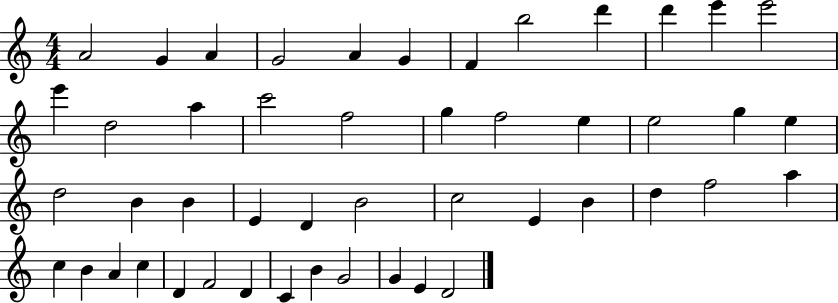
A4/h G4/q A4/q G4/h A4/q G4/q F4/q B5/h D6/q D6/q E6/q E6/h E6/q D5/h A5/q C6/h F5/h G5/q F5/h E5/q E5/h G5/q E5/q D5/h B4/q B4/q E4/q D4/q B4/h C5/h E4/q B4/q D5/q F5/h A5/q C5/q B4/q A4/q C5/q D4/q F4/h D4/q C4/q B4/q G4/h G4/q E4/q D4/h